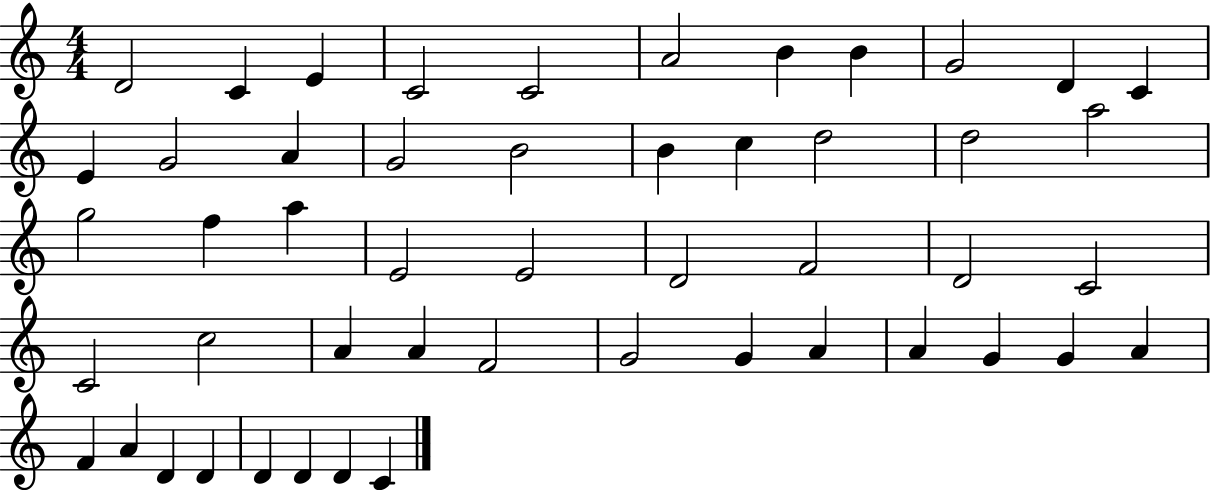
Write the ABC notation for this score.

X:1
T:
M:4/4
L:1/8
K:C
D4 C2 E2 | C4 C4 | A4 B2 B2 | G4 D2 C2 |
E2 G4 A2 | G4 B4 | B2 c2 d4 | d4 a4 |
g4 f2 a2 | E4 E4 | D4 F4 | D4 C4 |
C4 c4 | A2 A2 F4 | G4 G2 A2 | A2 G2 G2 A2 |
F2 A2 D2 D2 | D2 D2 D2 C2 |]